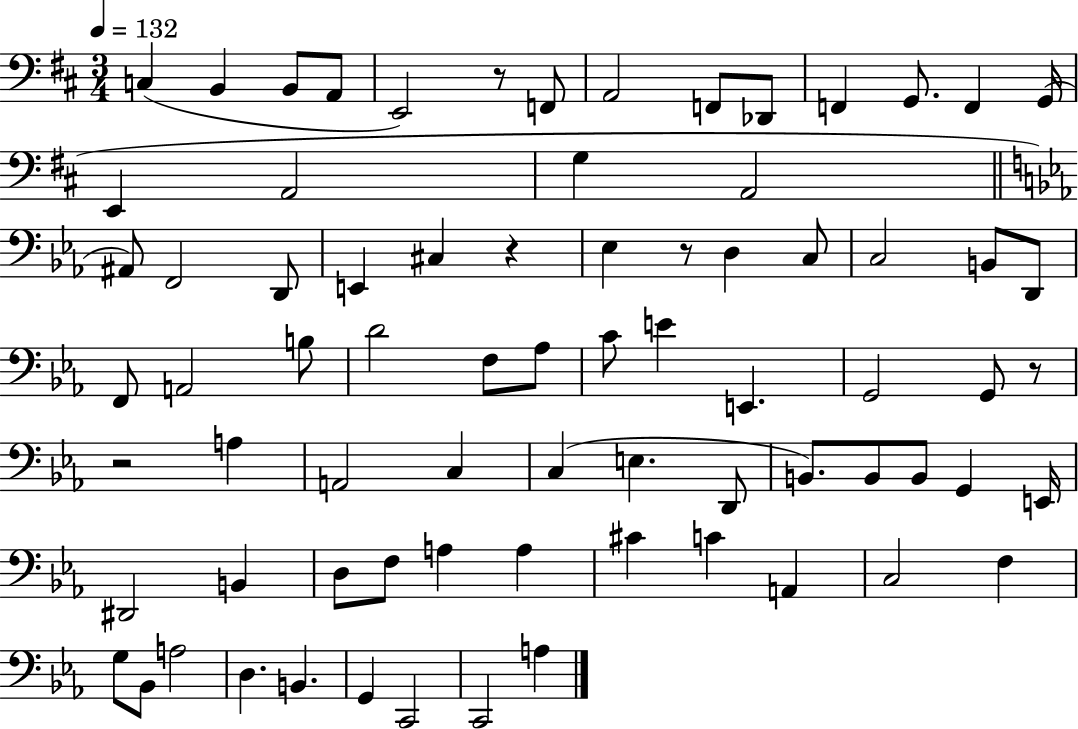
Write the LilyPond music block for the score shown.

{
  \clef bass
  \numericTimeSignature
  \time 3/4
  \key d \major
  \tempo 4 = 132
  c4( b,4 b,8 a,8 | e,2) r8 f,8 | a,2 f,8 des,8 | f,4 g,8. f,4 g,16( | \break e,4 a,2 | g4 a,2 | \bar "||" \break \key c \minor ais,8) f,2 d,8 | e,4 cis4 r4 | ees4 r8 d4 c8 | c2 b,8 d,8 | \break f,8 a,2 b8 | d'2 f8 aes8 | c'8 e'4 e,4. | g,2 g,8 r8 | \break r2 a4 | a,2 c4 | c4( e4. d,8 | b,8.) b,8 b,8 g,4 e,16 | \break dis,2 b,4 | d8 f8 a4 a4 | cis'4 c'4 a,4 | c2 f4 | \break g8 bes,8 a2 | d4. b,4. | g,4 c,2 | c,2 a4 | \break \bar "|."
}